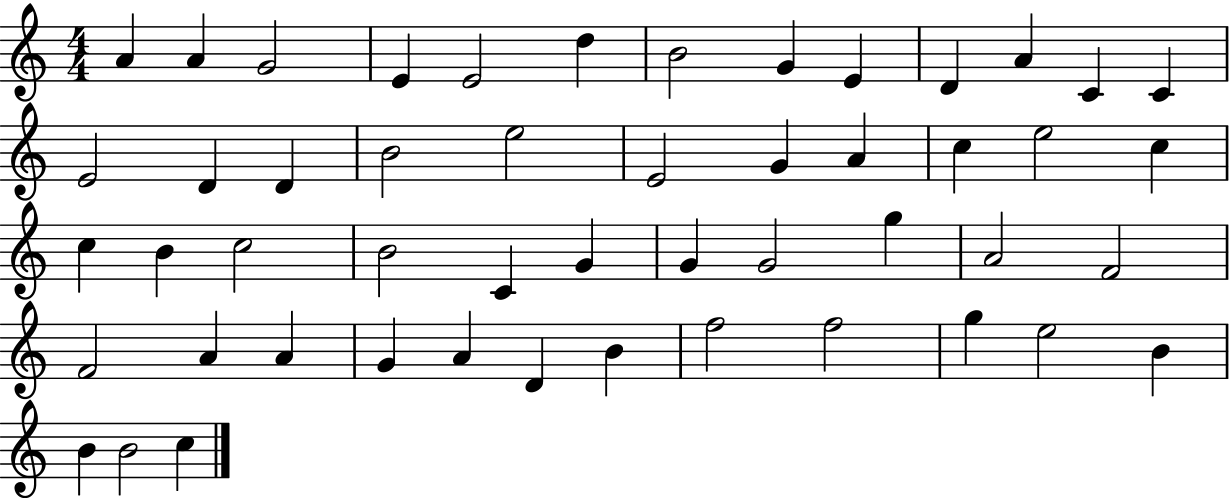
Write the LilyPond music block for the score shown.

{
  \clef treble
  \numericTimeSignature
  \time 4/4
  \key c \major
  a'4 a'4 g'2 | e'4 e'2 d''4 | b'2 g'4 e'4 | d'4 a'4 c'4 c'4 | \break e'2 d'4 d'4 | b'2 e''2 | e'2 g'4 a'4 | c''4 e''2 c''4 | \break c''4 b'4 c''2 | b'2 c'4 g'4 | g'4 g'2 g''4 | a'2 f'2 | \break f'2 a'4 a'4 | g'4 a'4 d'4 b'4 | f''2 f''2 | g''4 e''2 b'4 | \break b'4 b'2 c''4 | \bar "|."
}